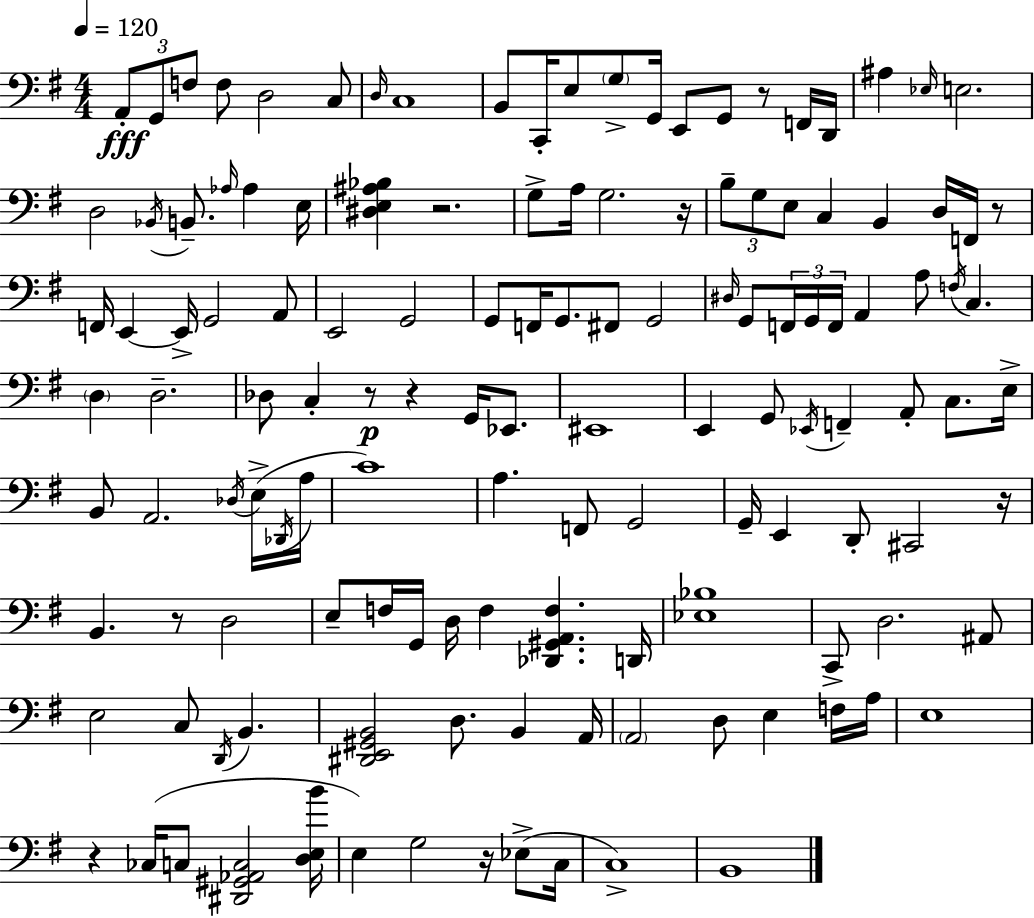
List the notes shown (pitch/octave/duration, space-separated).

3(A2/e G2/e F3/e) F3/e D3/h C3/e {D3/s} C3/w B2/e C2/s E3/e G3/e G2/s E2/e G2/e R/e F2/s D2/s A#3/q {Eb3/s} E3/h. D3/h {Bb2/s} B2/e. {Ab3/s} Ab3/q E3/s [D#3,E3,A#3,Bb3]/q R/h. G3/e A3/s G3/h. R/s 3(B3/e G3/e E3/e) C3/q B2/q D3/s F2/s R/e F2/s E2/q E2/s G2/h A2/e E2/h G2/h G2/e F2/s G2/e. F#2/e G2/h {D#3/s} G2/e 3(F2/s G2/s F2/s) A2/q A3/e {F3/s} C3/q. D3/q D3/h. Db3/e C3/q R/e R/q G2/s Eb2/e. E#2/w E2/q G2/e {Eb2/s} F2/q A2/e C3/e. E3/s B2/e A2/h. {Db3/s} E3/s {Db2/s} A3/s C4/w A3/q. F2/e G2/h G2/s E2/q D2/e C#2/h R/s B2/q. R/e D3/h E3/e F3/s G2/s D3/s F3/q [Db2,G#2,A2,F3]/q. D2/s [Eb3,Bb3]/w C2/e D3/h. A#2/e E3/h C3/e {D2/s} B2/q. [D#2,E2,G#2,B2]/h D3/e. B2/q A2/s A2/h D3/e E3/q F3/s A3/s E3/w R/q Cb3/s C3/e [D#2,G#2,Ab2,C3]/h [D3,E3,B4]/s E3/q G3/h R/s Eb3/e C3/s C3/w B2/w